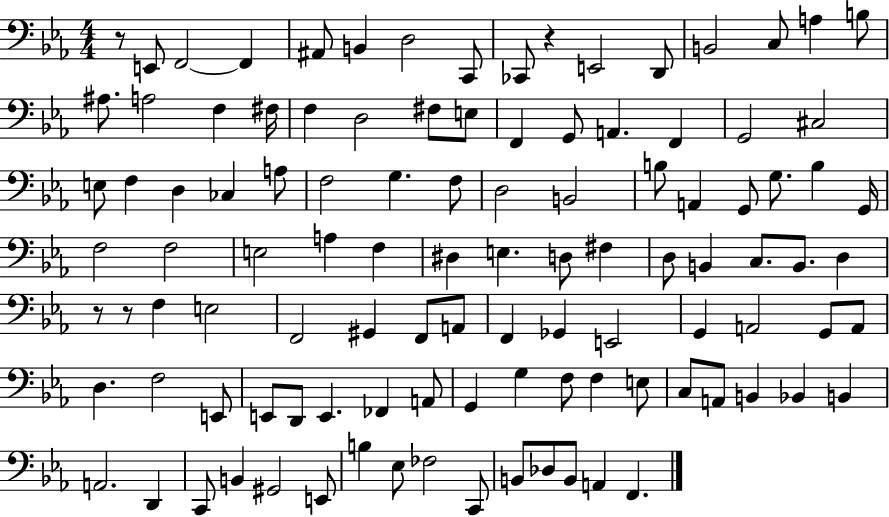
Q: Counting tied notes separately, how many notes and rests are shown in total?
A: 108